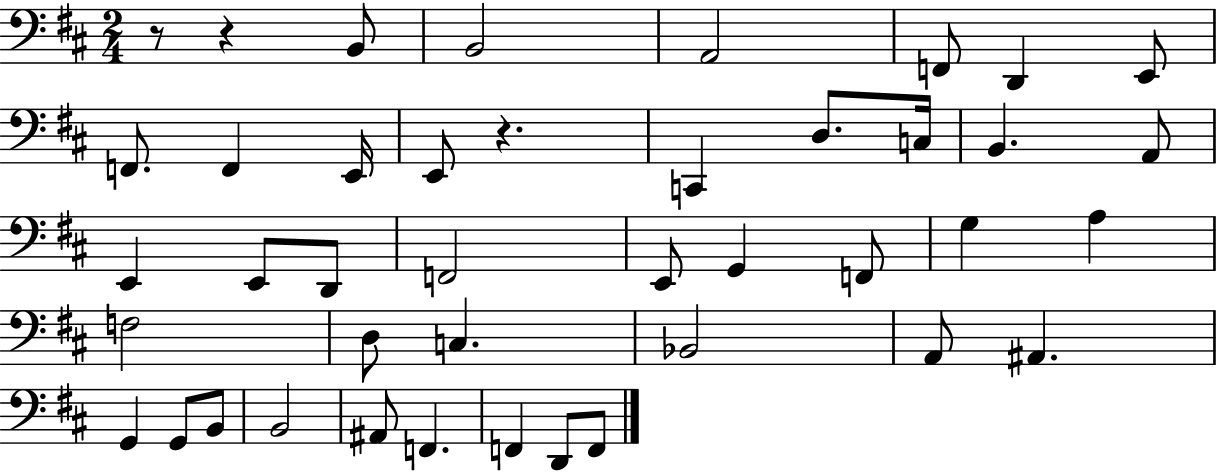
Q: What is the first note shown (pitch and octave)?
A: B2